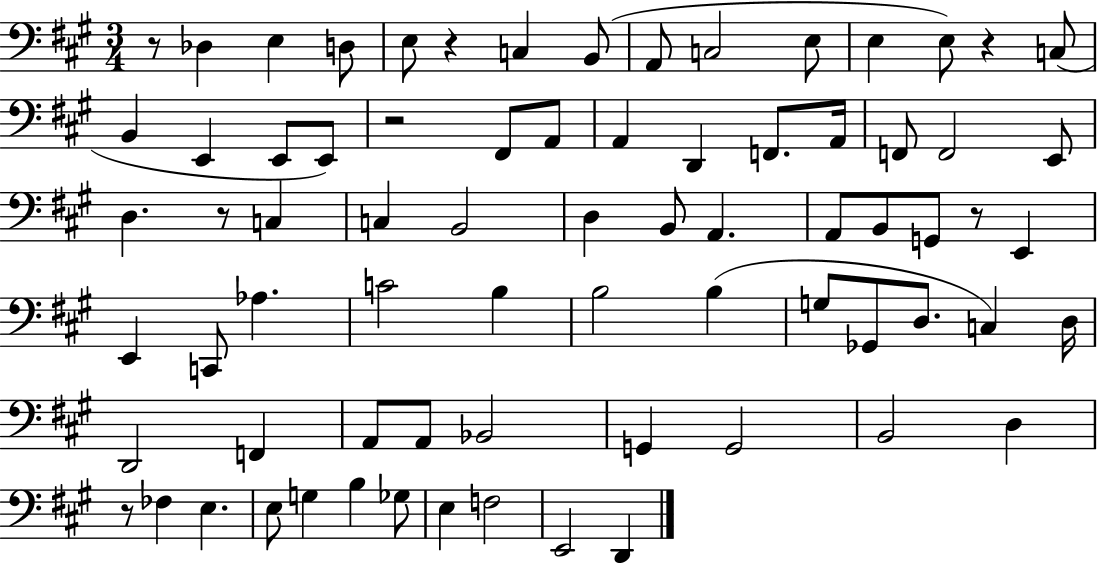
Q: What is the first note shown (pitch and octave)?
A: Db3